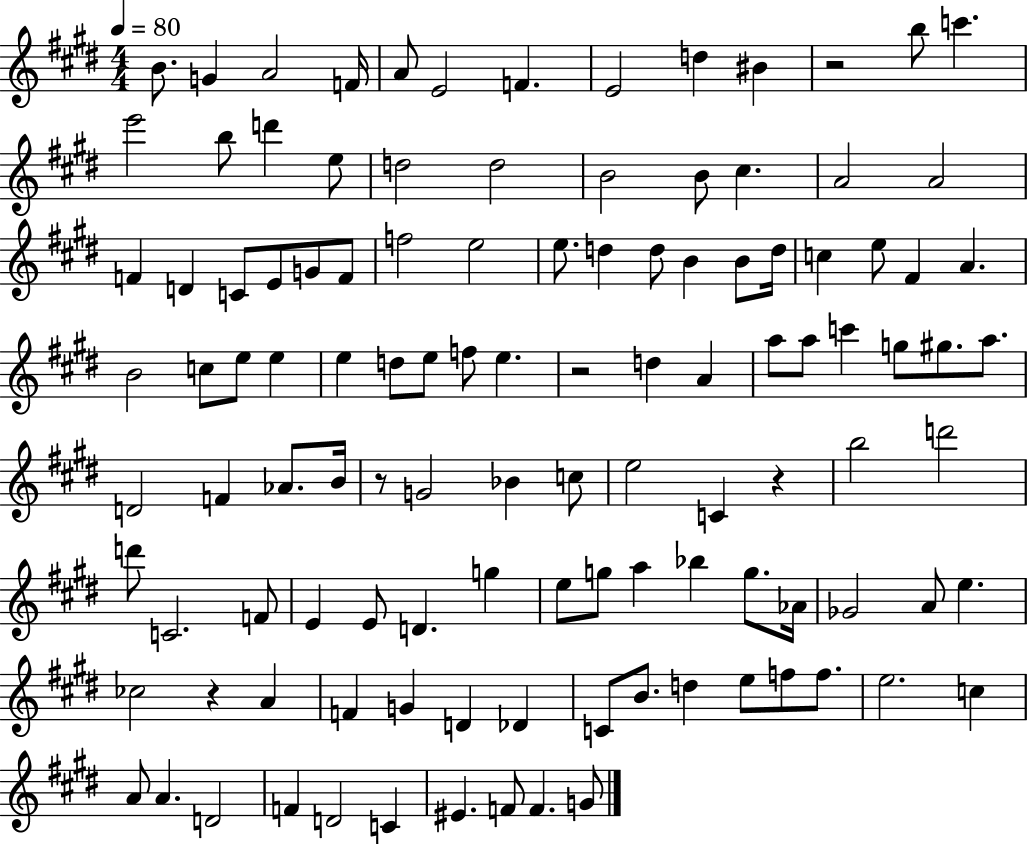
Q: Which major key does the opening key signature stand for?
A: E major